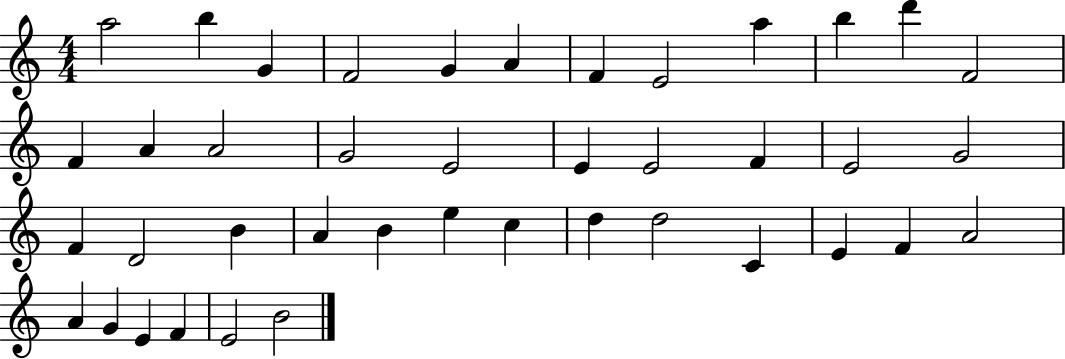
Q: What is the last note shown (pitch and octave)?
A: B4